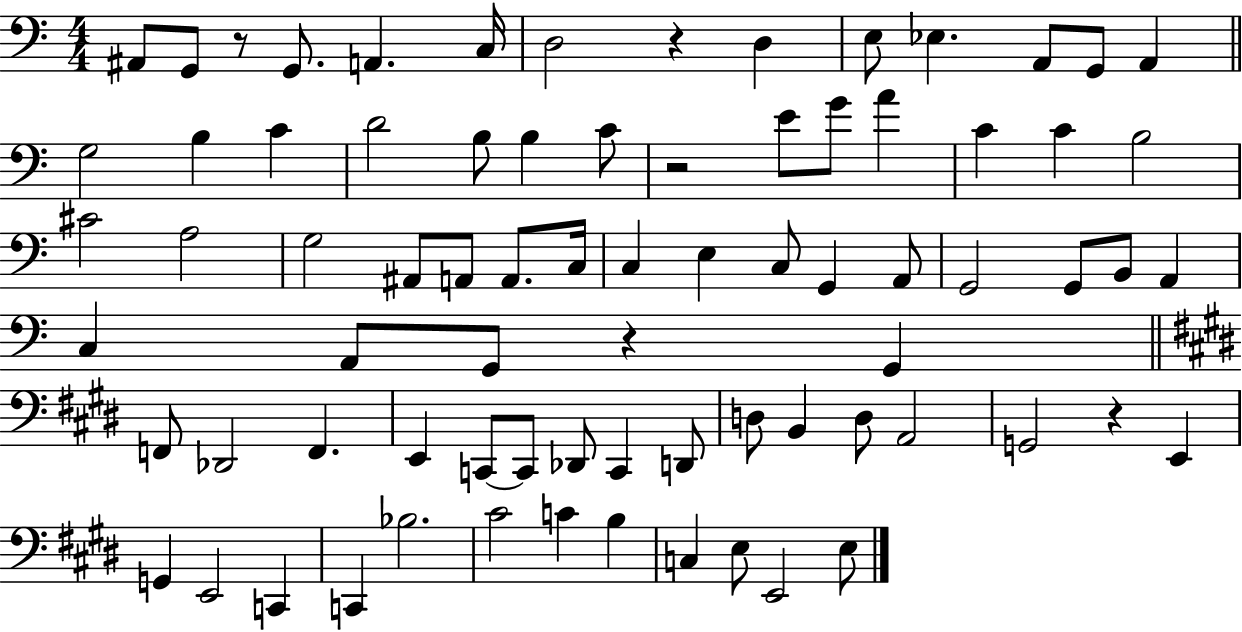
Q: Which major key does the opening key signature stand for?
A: C major